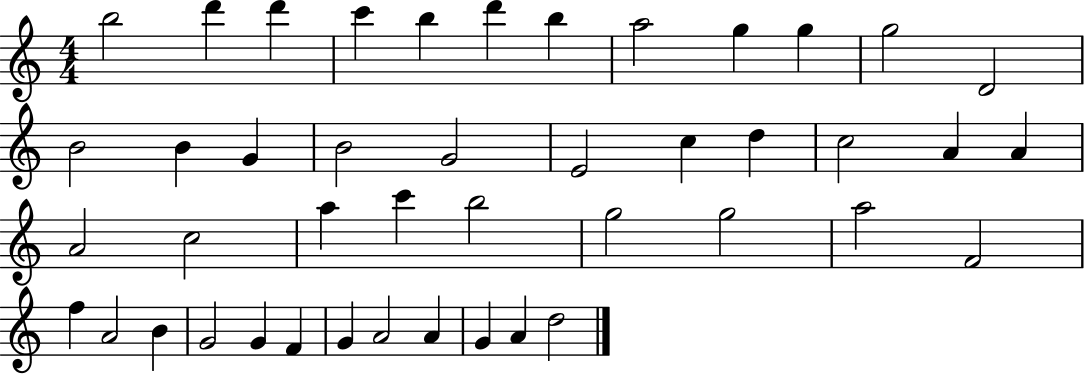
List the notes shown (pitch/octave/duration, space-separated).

B5/h D6/q D6/q C6/q B5/q D6/q B5/q A5/h G5/q G5/q G5/h D4/h B4/h B4/q G4/q B4/h G4/h E4/h C5/q D5/q C5/h A4/q A4/q A4/h C5/h A5/q C6/q B5/h G5/h G5/h A5/h F4/h F5/q A4/h B4/q G4/h G4/q F4/q G4/q A4/h A4/q G4/q A4/q D5/h